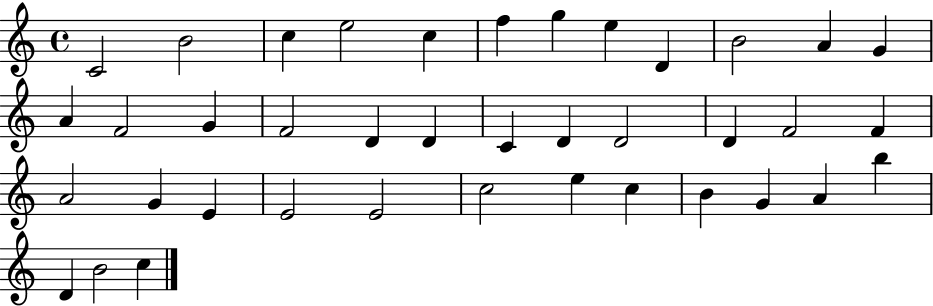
X:1
T:
M:C
L:1/8
K:C
C4 B4 | c2 e4 c2 | f2 g2 e2 D2 | B4 A2 G2 |
A2 F4 G2 | F4 D2 D2 | C2 D2 D4 | D2 F4 F2 |
A4 G2 E2 | E4 E4 | c4 e2 c2 | B2 G2 A2 b2 |
D2 B4 c2 |]